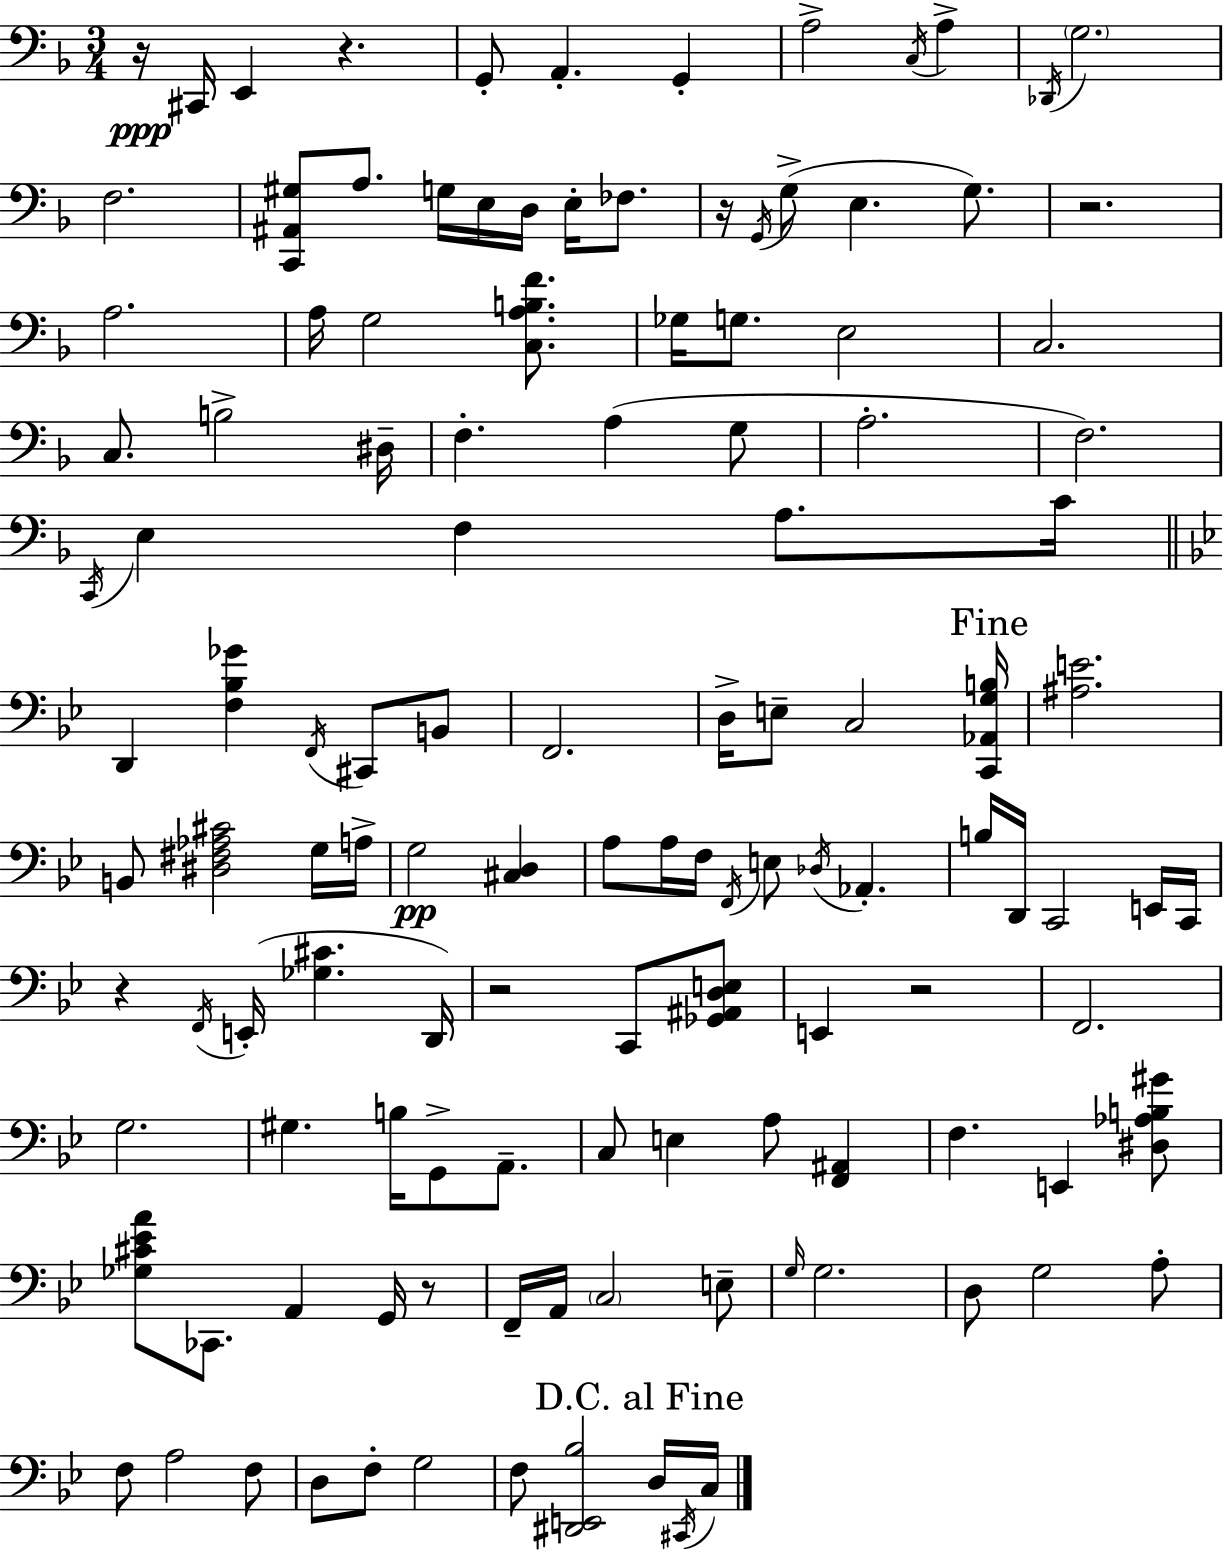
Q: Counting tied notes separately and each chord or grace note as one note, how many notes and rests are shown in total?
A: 124